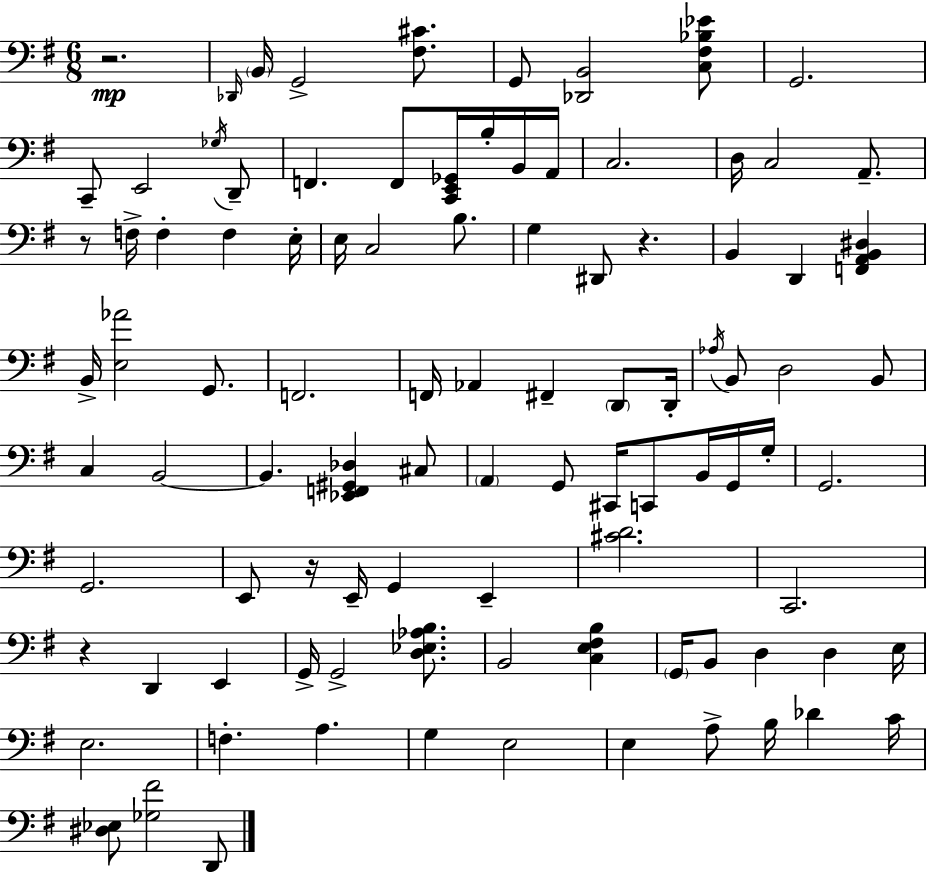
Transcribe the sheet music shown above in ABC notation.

X:1
T:
M:6/8
L:1/8
K:Em clef=bass
!mp!z6 | {_D,,/2} B,,/2 !accent!G,,4 [F,^C]3/2 | G,, [_D,,B,,]4 [C,F,_B,_E] | G,,6 |
!tenuto!C,, E,,4 {/_G,/2} !tenuto!D,, | =F,,3 =F,, [C,,E,,_G,,]/2 .B,/2 B,,/2 A,,/2 | C,6 | D,/2 C,4 !tenuto!A,,3/2 |
z !accent!=F,/2 .=F,2 =F,2 .E,/2 | E,/2 C,4 B,3/2 | G,2 ^D,, z3 | B,,2 D,,2 [=F,,A,,B,,^D,]2 |
!accent!B,,/2 [E,_A]4 G,,3/2 | =F,,6 | =F,,/2 _A,,2 !tenuto!^F,,2 D,, .D,,/2 | {/_A,/2} B,, D,4 B,, |
C,2 B,,4- | B,,3 [_E,,=F,,^G,,_D,]2 ^C, | A,,2 G,, ^C,,/2 =C,, B,,/2 G,,/2 .G,/2 | G,,6 |
G,,6 | E,, z/2 !tenuto!E,,/2 G,,2 !tenuto!E,,2 | [^CD]6 | C,,6 |
z2 D,,2 E,,2 | !accent!G,,/2 !accent!G,,4 [D,_E,_A,B,]3/2 | B,,4 [C,E,F,B,]2 | G,,/2 B,, D,2 D,2 E,/2 |
E,6 | .=F,3 A,3 | G,2 E,4 | E,2 !accent!A, B,/2 _D2 C/2 |
[^D,_E,] [_G,F]4 =D,, |]